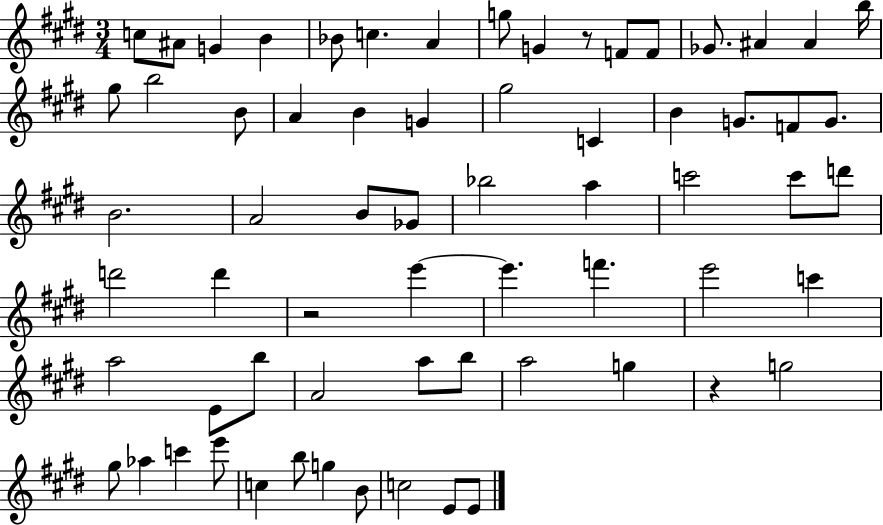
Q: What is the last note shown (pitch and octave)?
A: E4